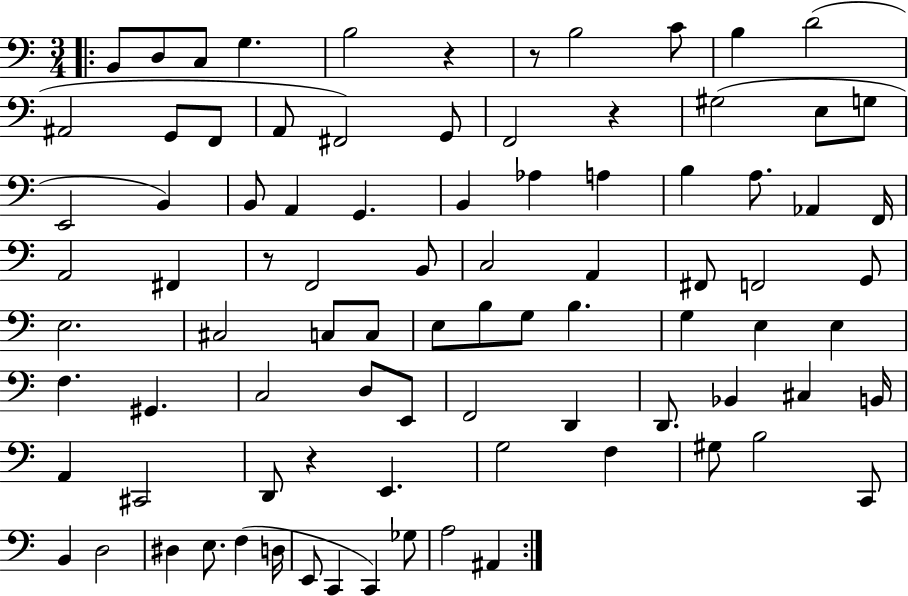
B2/e D3/e C3/e G3/q. B3/h R/q R/e B3/h C4/e B3/q D4/h A#2/h G2/e F2/e A2/e F#2/h G2/e F2/h R/q G#3/h E3/e G3/e E2/h B2/q B2/e A2/q G2/q. B2/q Ab3/q A3/q B3/q A3/e. Ab2/q F2/s A2/h F#2/q R/e F2/h B2/e C3/h A2/q F#2/e F2/h G2/e E3/h. C#3/h C3/e C3/e E3/e B3/e G3/e B3/q. G3/q E3/q E3/q F3/q. G#2/q. C3/h D3/e E2/e F2/h D2/q D2/e. Bb2/q C#3/q B2/s A2/q C#2/h D2/e R/q E2/q. G3/h F3/q G#3/e B3/h C2/e B2/q D3/h D#3/q E3/e. F3/q D3/s E2/e C2/q C2/q Gb3/e A3/h A#2/q